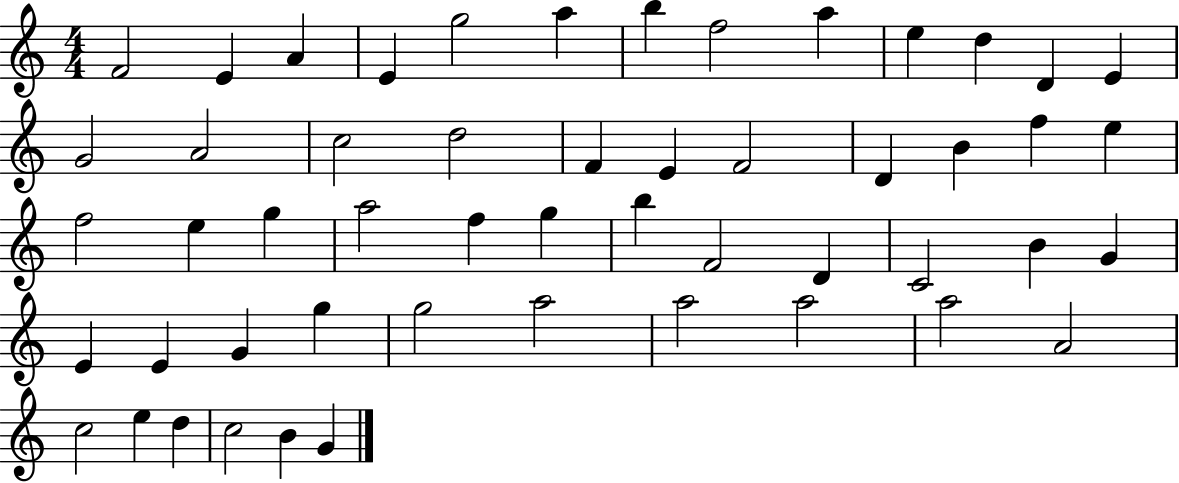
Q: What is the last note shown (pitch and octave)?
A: G4